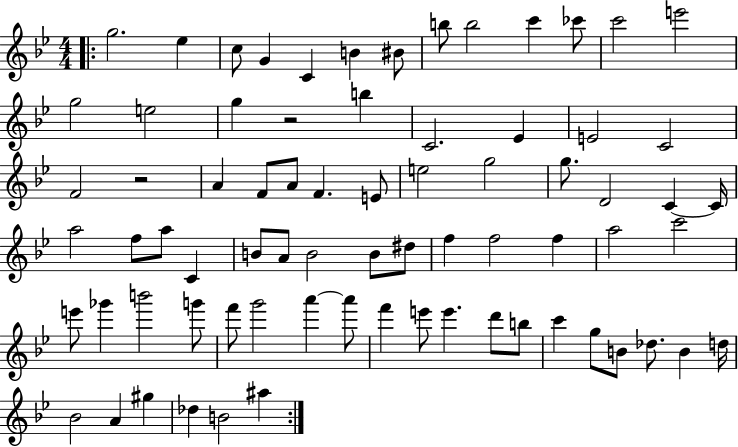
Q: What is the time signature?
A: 4/4